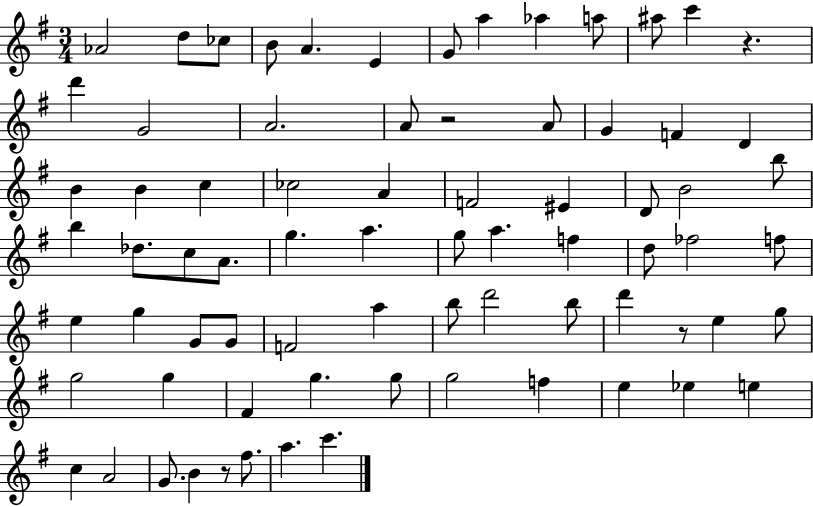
Ab4/h D5/e Cb5/e B4/e A4/q. E4/q G4/e A5/q Ab5/q A5/e A#5/e C6/q R/q. D6/q G4/h A4/h. A4/e R/h A4/e G4/q F4/q D4/q B4/q B4/q C5/q Cb5/h A4/q F4/h E#4/q D4/e B4/h B5/e B5/q Db5/e. C5/e A4/e. G5/q. A5/q. G5/e A5/q. F5/q D5/e Fb5/h F5/e E5/q G5/q G4/e G4/e F4/h A5/q B5/e D6/h B5/e D6/q R/e E5/q G5/e G5/h G5/q F#4/q G5/q. G5/e G5/h F5/q E5/q Eb5/q E5/q C5/q A4/h G4/e. B4/q R/e F#5/e. A5/q. C6/q.